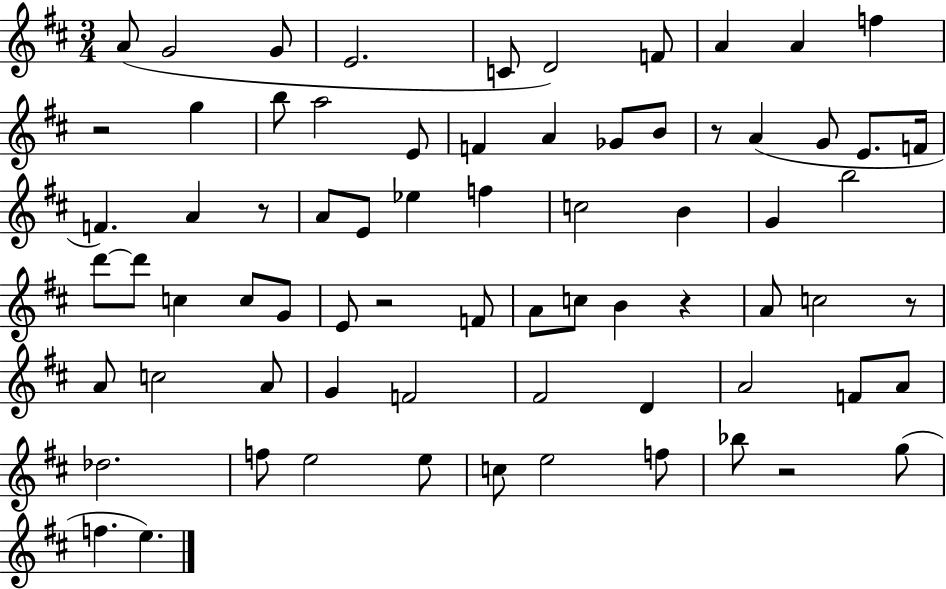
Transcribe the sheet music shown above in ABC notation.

X:1
T:
M:3/4
L:1/8
K:D
(A G4 G | E6 | =C D4) =F | A2 A2 =f2 |
z4 g2 | b a4 E | =F2 A2 _G B | z (A2 G E3/2 =F/2 |
=F3) A2 z | A E _e2 =f2 | =c4 B2 | G2 b4 |
d'- d' =c2 =c G | E z4 =F | A =c B2 z2 | A =c4 z |
A =c4 A | G2 =F4 | F4 D2 | A4 =F A |
_d6 | =f e4 e | =c e4 =f | _b z4 (g |
=f3 e3) |]